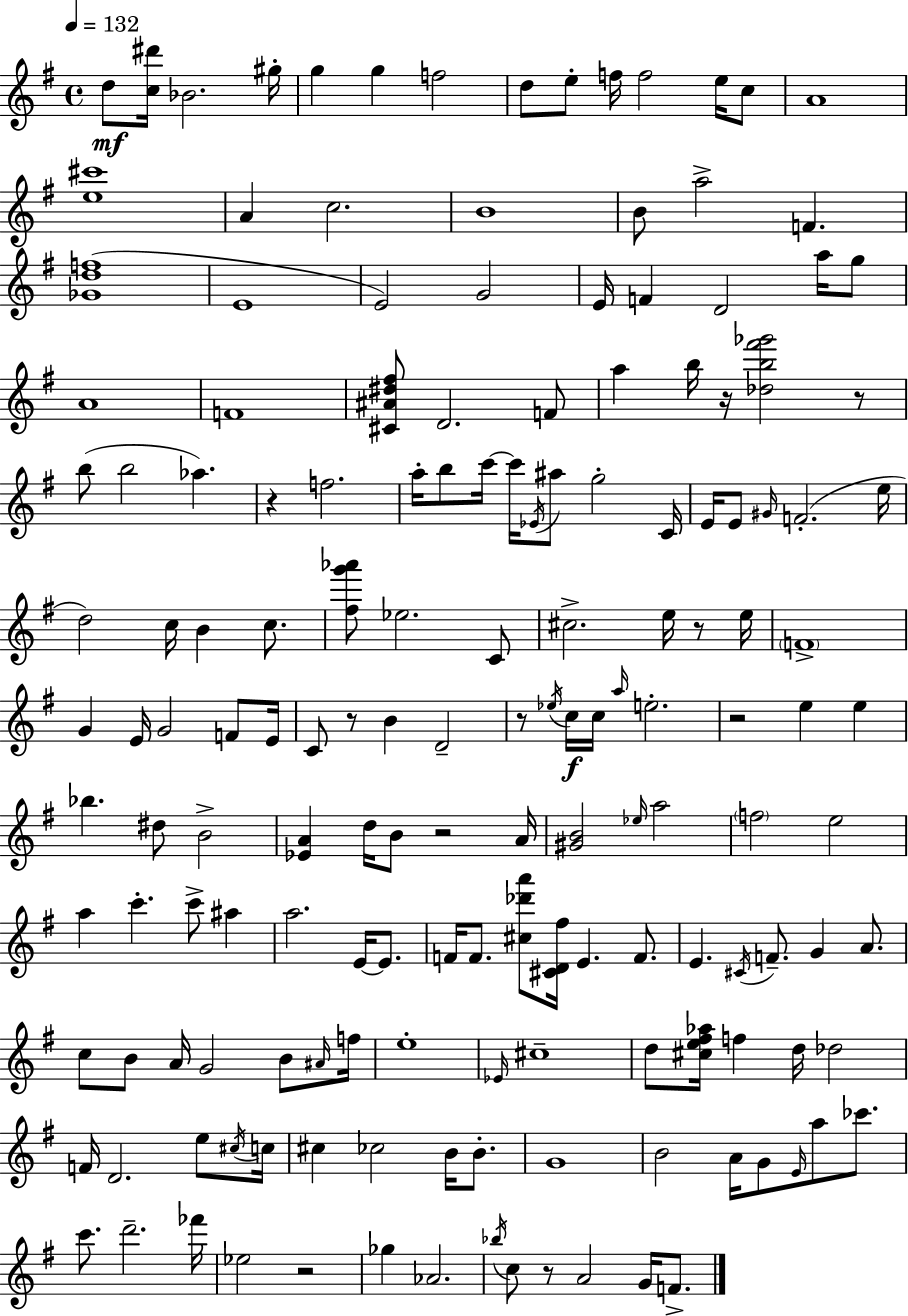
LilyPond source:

{
  \clef treble
  \time 4/4
  \defaultTimeSignature
  \key e \minor
  \tempo 4 = 132
  d''8\mf <c'' dis'''>16 bes'2. gis''16-. | g''4 g''4 f''2 | d''8 e''8-. f''16 f''2 e''16 c''8 | a'1 | \break <e'' cis'''>1 | a'4 c''2. | b'1 | b'8 a''2-> f'4. | \break <ges' d'' f''>1( | e'1 | e'2) g'2 | e'16 f'4 d'2 a''16 g''8 | \break a'1 | f'1 | <cis' ais' dis'' fis''>8 d'2. f'8 | a''4 b''16 r16 <des'' b'' fis''' ges'''>2 r8 | \break b''8( b''2 aes''4.) | r4 f''2. | a''16-. b''8 c'''16~ c'''16 \acciaccatura { ees'16 } ais''8 g''2-. c'16 | e'16 e'8 \grace { gis'16 } f'2.-.( e''16 | \break d''2) c''16 b'4 c''8. | <fis'' g''' aes'''>8 ees''2. c'8 | cis''2.-> e''16 r8 e''16 | \parenthesize f'1-> | \break g'4 e'16 g'2 f'8 e'16 | c'8 r8 b'4 d'2-- | r8 \acciaccatura { ees''16 } c''16\f c''16 \grace { a''16 } e''2.-. | r2 e''4 e''4 | \break bes''4. dis''8 b'2-> | <ees' a'>4 d''16 b'8 r2 a'16 | <gis' b'>2 \grace { ees''16 } a''2 | \parenthesize f''2 e''2 | \break a''4 c'''4.-. c'''8-> ais''4 | a''2. e'16~ e'8. | f'16 f'8. <cis'' des''' a'''>8 <cis' d' fis''>16 e'4. f'8. | e'4. \acciaccatura { cis'16 } f'8.-- g'4 a'8. | \break c''8 b'8 a'16 g'2 b'8 \grace { ais'16 } f''16 | e''1-. | \grace { ees'16 } cis''1-- | d''8 <cis'' e'' fis'' aes''>16 f''4 d''16 des''2 | \break f'16 d'2. e''8 \acciaccatura { cis''16 } c''16 | cis''4 ces''2 b'16 b'8.-. | g'1 | b'2 a'16 g'8 \grace { e'16 } a''8 ces'''8. | \break c'''8. d'''2.-- fes'''16 | ees''2 r2 | ges''4 aes'2. | \acciaccatura { bes''16 } c''8 r8 a'2 g'16 f'8.-> | \break \bar "|."
}